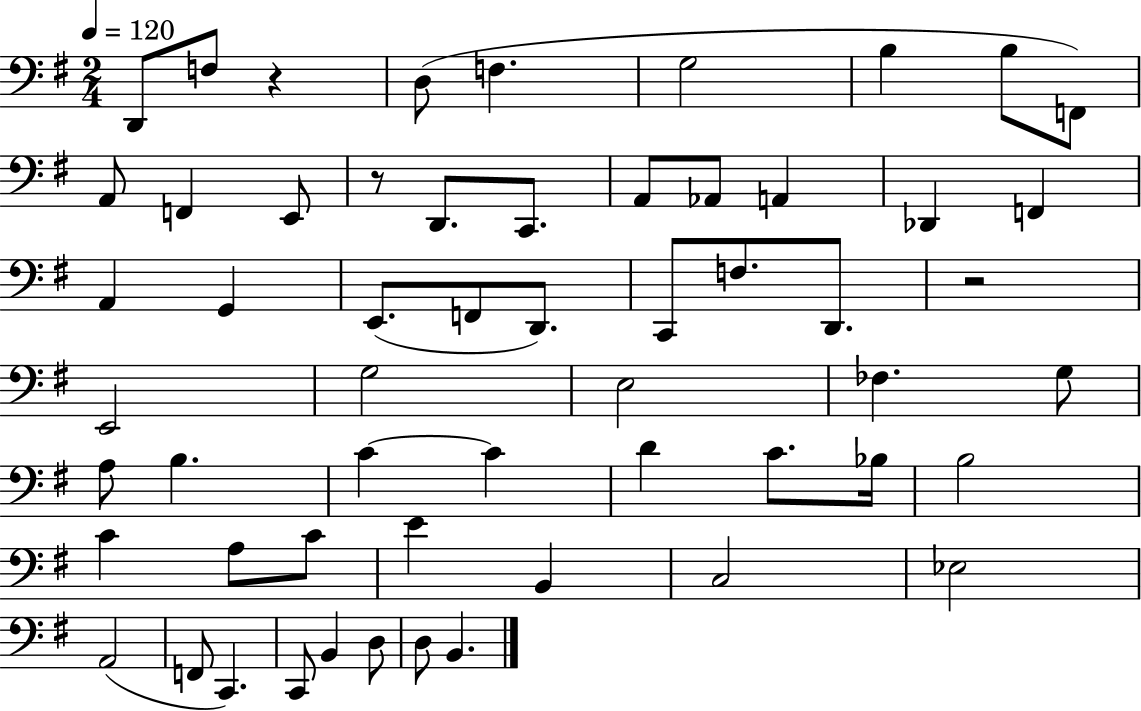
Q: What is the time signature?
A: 2/4